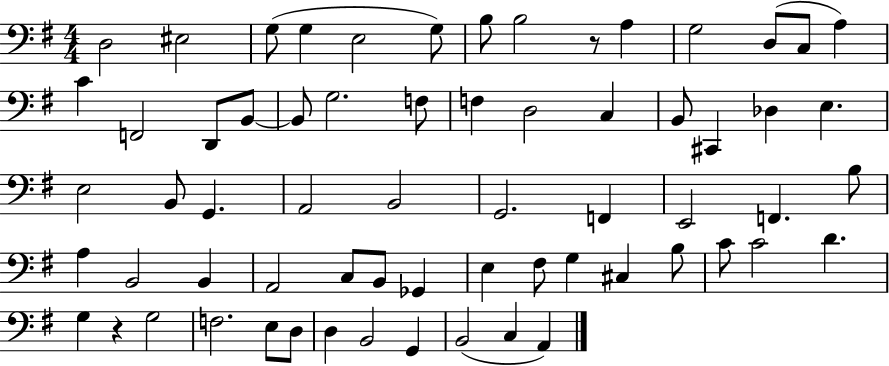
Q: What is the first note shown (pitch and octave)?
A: D3